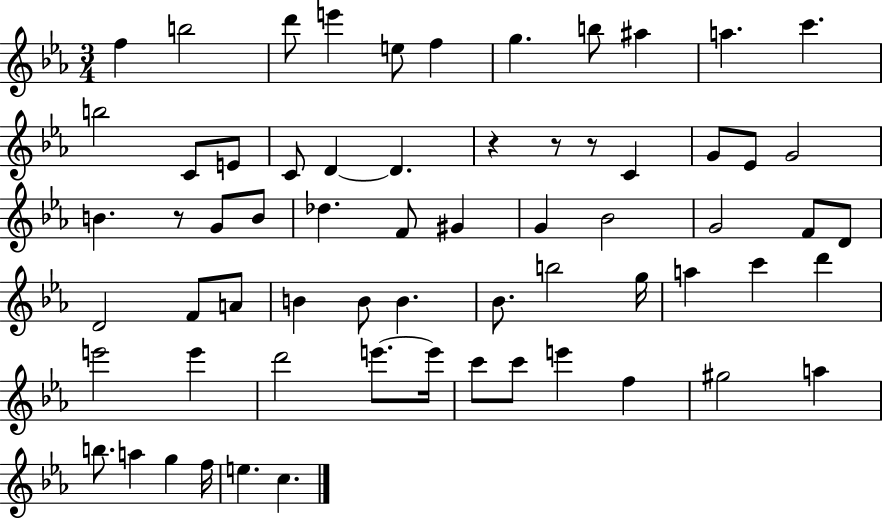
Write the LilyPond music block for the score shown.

{
  \clef treble
  \numericTimeSignature
  \time 3/4
  \key ees \major
  f''4 b''2 | d'''8 e'''4 e''8 f''4 | g''4. b''8 ais''4 | a''4. c'''4. | \break b''2 c'8 e'8 | c'8 d'4~ d'4. | r4 r8 r8 c'4 | g'8 ees'8 g'2 | \break b'4. r8 g'8 b'8 | des''4. f'8 gis'4 | g'4 bes'2 | g'2 f'8 d'8 | \break d'2 f'8 a'8 | b'4 b'8 b'4. | bes'8. b''2 g''16 | a''4 c'''4 d'''4 | \break e'''2 e'''4 | d'''2 e'''8.~ e'''16 | c'''8 c'''8 e'''4 f''4 | gis''2 a''4 | \break b''8. a''4 g''4 f''16 | e''4. c''4. | \bar "|."
}